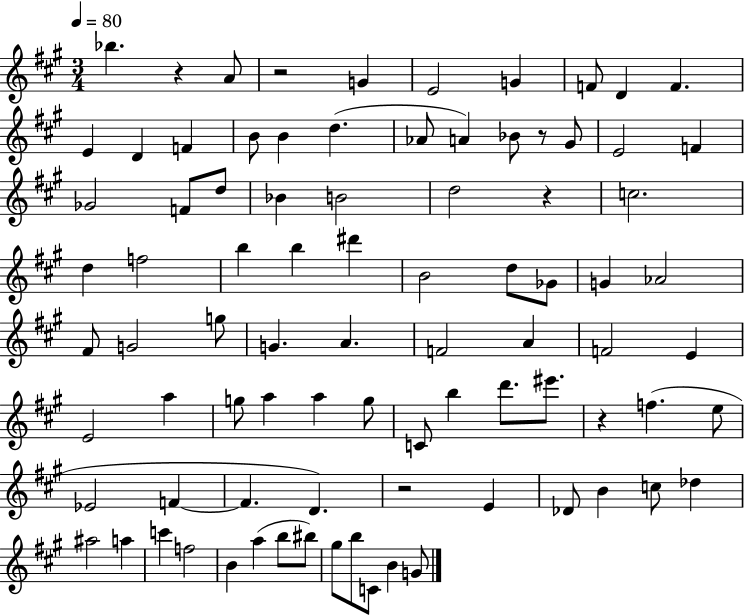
{
  \clef treble
  \numericTimeSignature
  \time 3/4
  \key a \major
  \tempo 4 = 80
  bes''4. r4 a'8 | r2 g'4 | e'2 g'4 | f'8 d'4 f'4. | \break e'4 d'4 f'4 | b'8 b'4 d''4.( | aes'8 a'4) bes'8 r8 gis'8 | e'2 f'4 | \break ges'2 f'8 d''8 | bes'4 b'2 | d''2 r4 | c''2. | \break d''4 f''2 | b''4 b''4 dis'''4 | b'2 d''8 ges'8 | g'4 aes'2 | \break fis'8 g'2 g''8 | g'4. a'4. | f'2 a'4 | f'2 e'4 | \break e'2 a''4 | g''8 a''4 a''4 g''8 | c'8 b''4 d'''8. eis'''8. | r4 f''4.( e''8 | \break ees'2 f'4~ | f'4. d'4.) | r2 e'4 | des'8 b'4 c''8 des''4 | \break ais''2 a''4 | c'''4 f''2 | b'4 a''4( b''8 bis''8) | gis''8 b''8 c'8 b'4 g'8 | \break \bar "|."
}